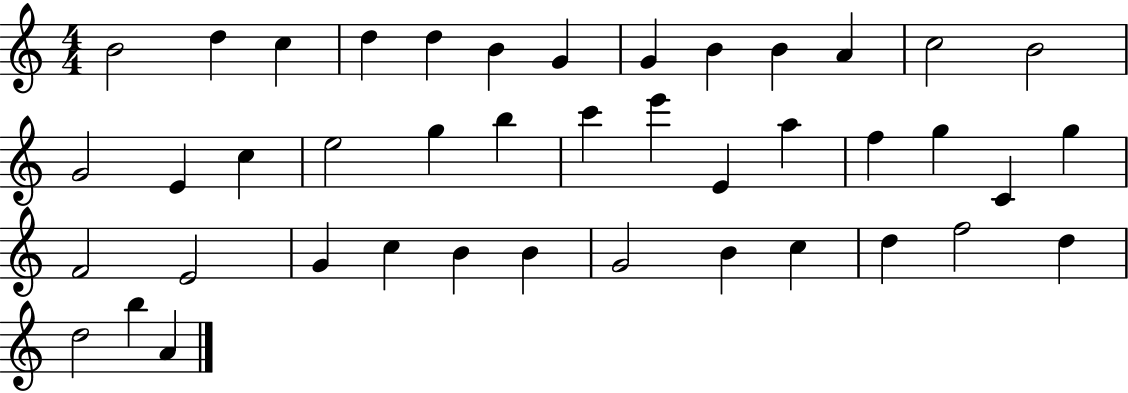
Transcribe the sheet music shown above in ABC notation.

X:1
T:
M:4/4
L:1/8
K:C
B4 d2 c2 | d2 d2 B2 G2 | G2 B2 B2 A2 | c4 B4 |
G4 E2 c2 | e4 g2 b2 | c'2 e'2 E2 a2 | f2 g2 C2 g2 |
F4 E4 | G2 c2 B2 B2 | G4 B2 c2 | d2 f4 d2 |
d4 b2 A2 |]